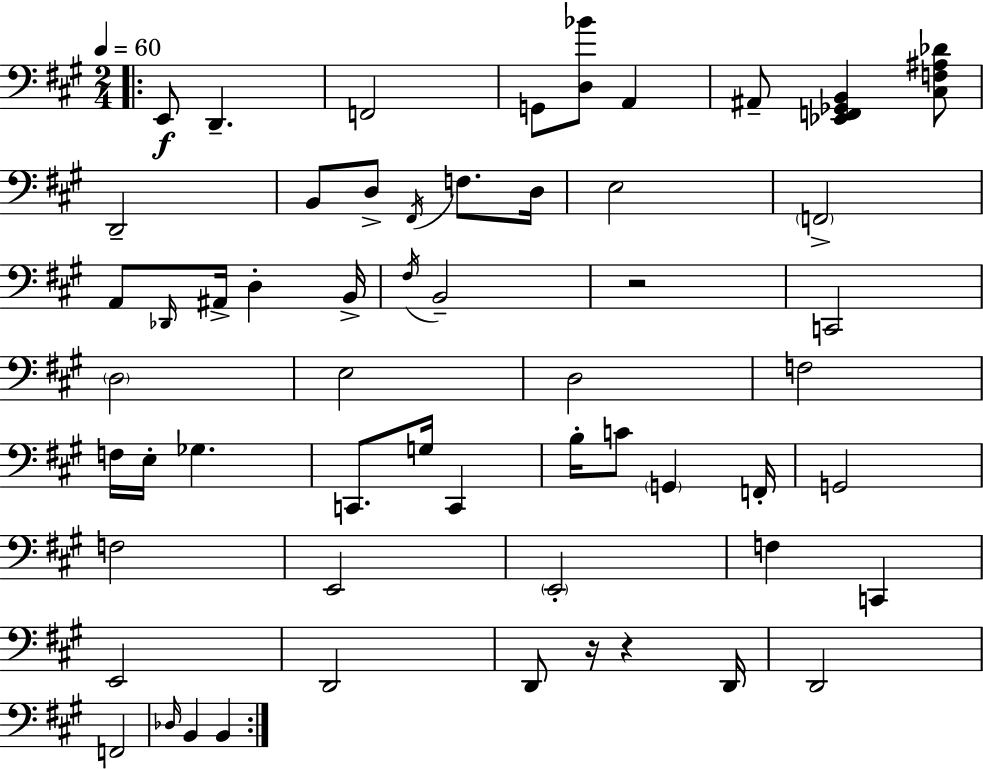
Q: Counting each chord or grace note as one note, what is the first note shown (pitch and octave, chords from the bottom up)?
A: E2